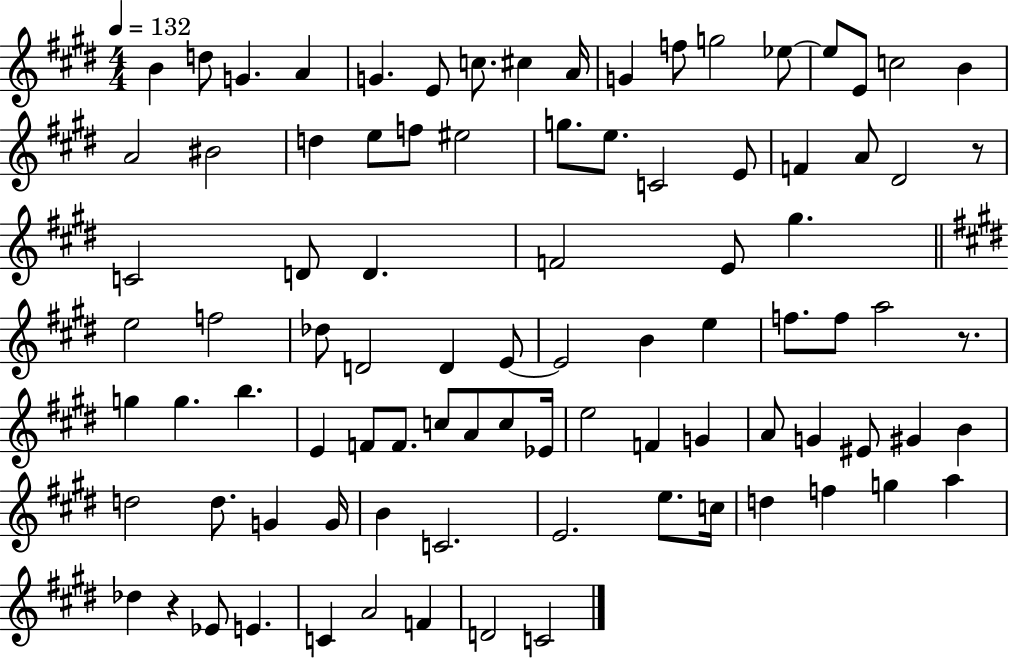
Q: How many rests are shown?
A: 3